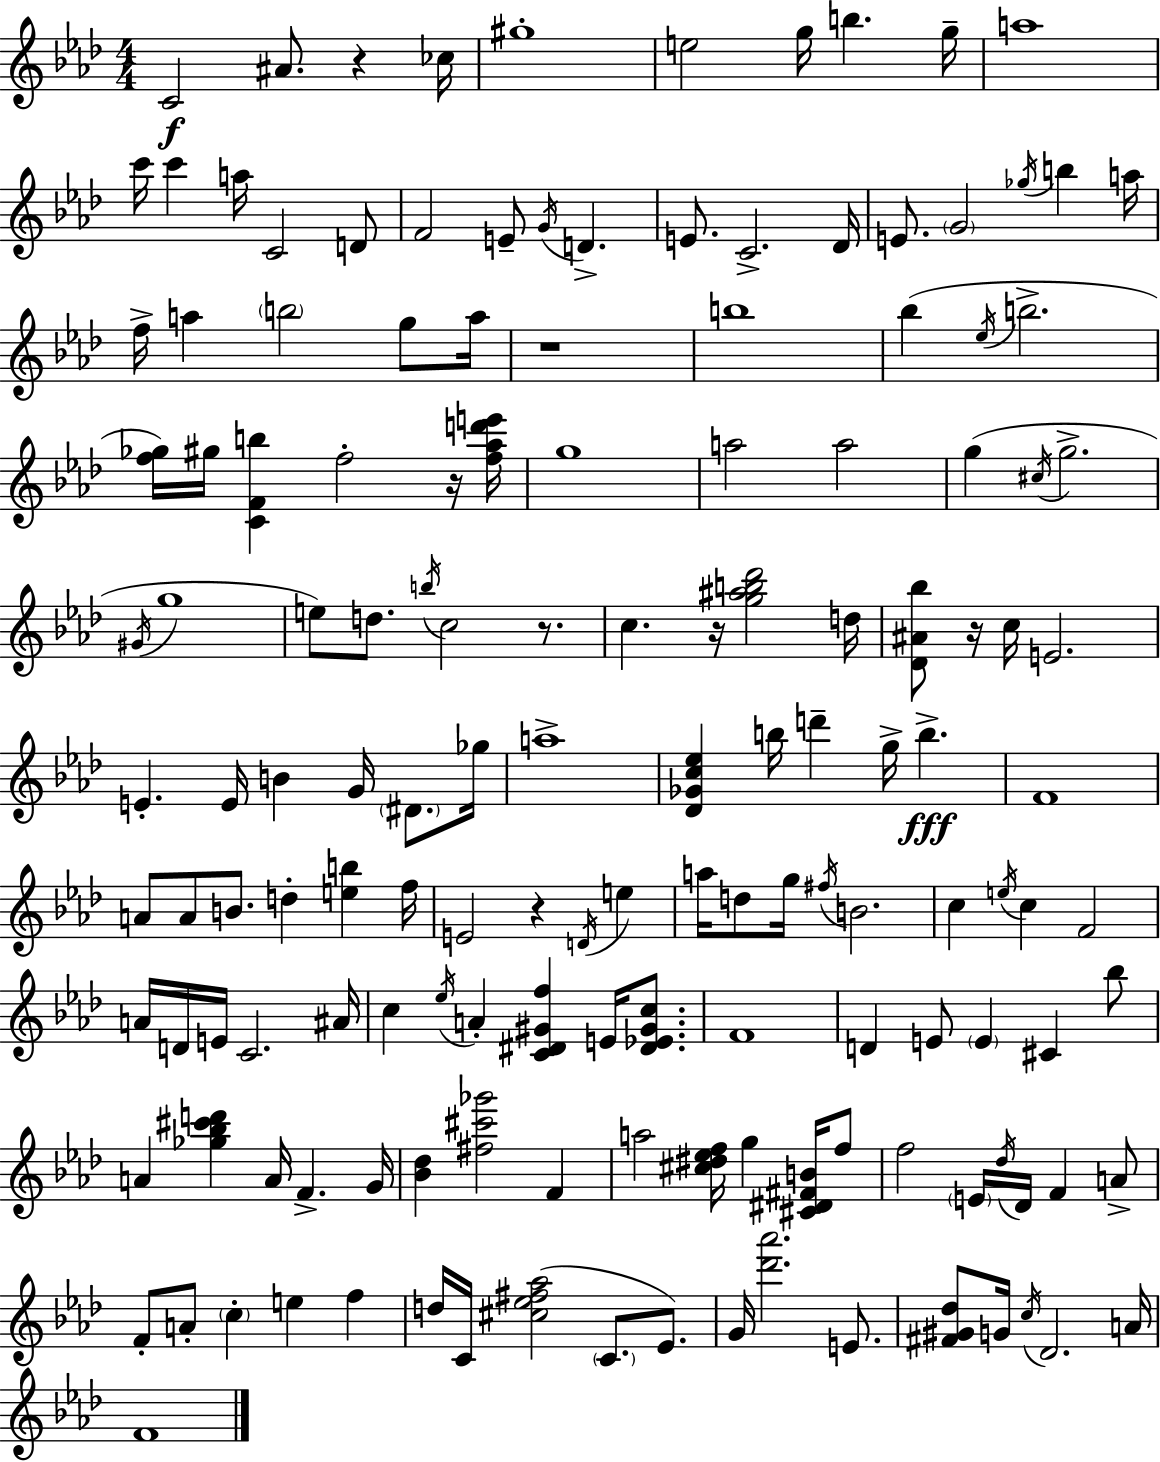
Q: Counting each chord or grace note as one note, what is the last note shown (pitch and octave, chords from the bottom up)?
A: F4